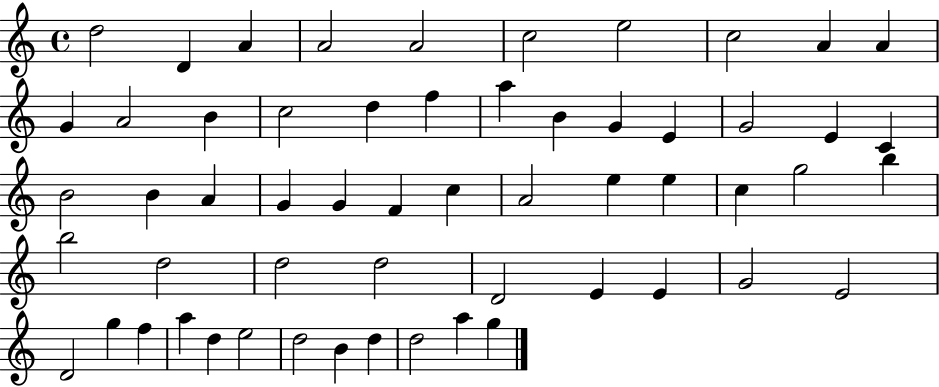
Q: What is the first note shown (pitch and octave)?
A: D5